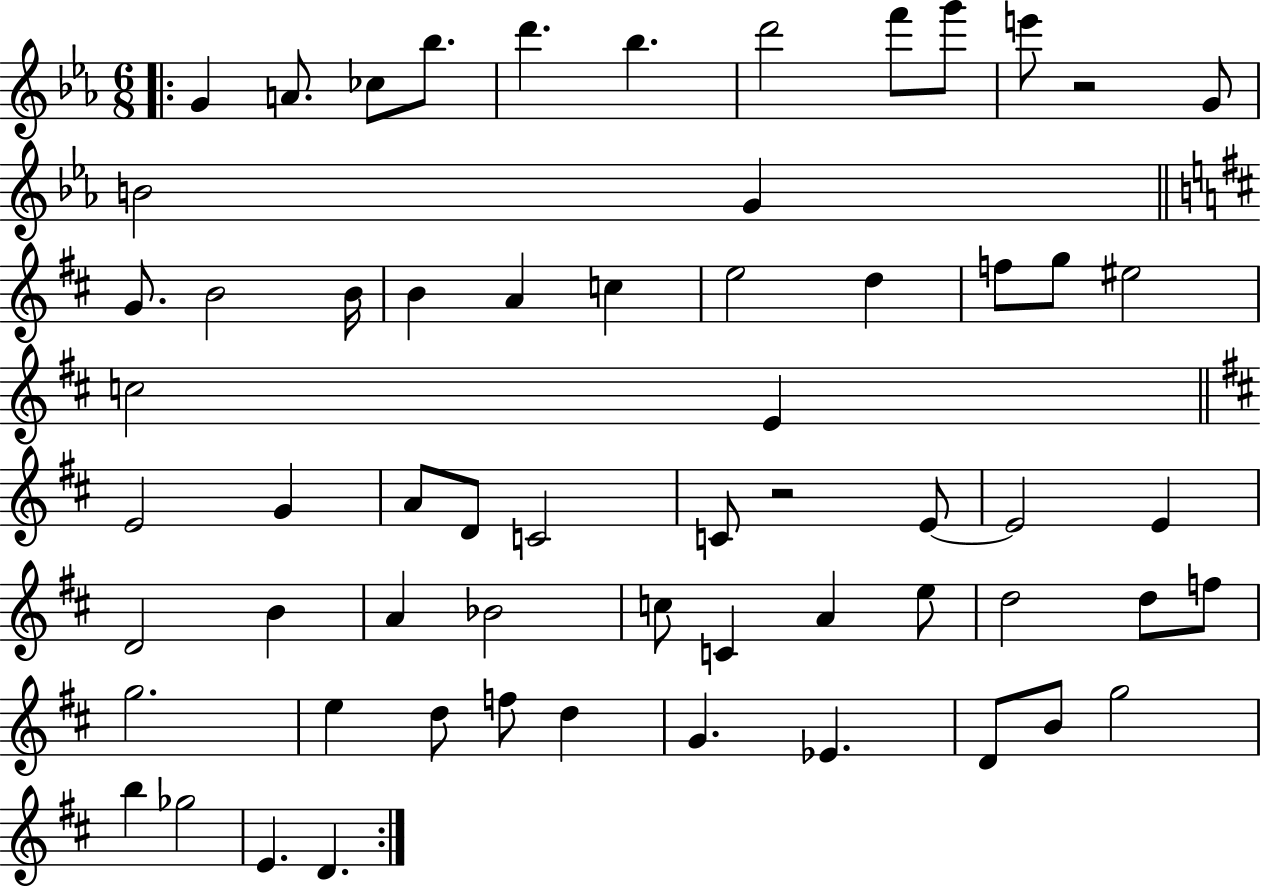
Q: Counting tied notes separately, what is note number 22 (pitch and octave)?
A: F5